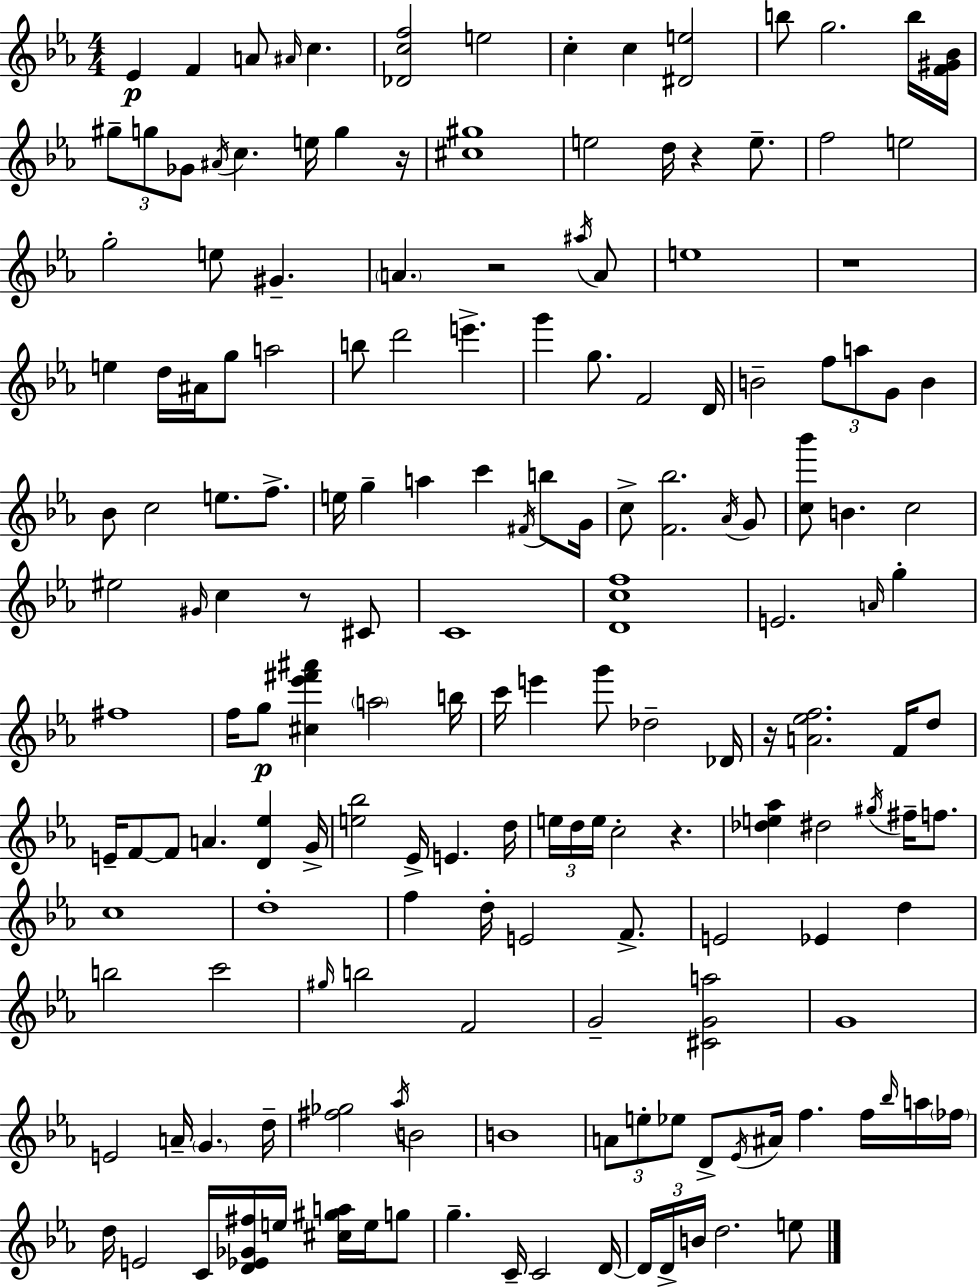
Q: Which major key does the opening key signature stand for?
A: Eb major